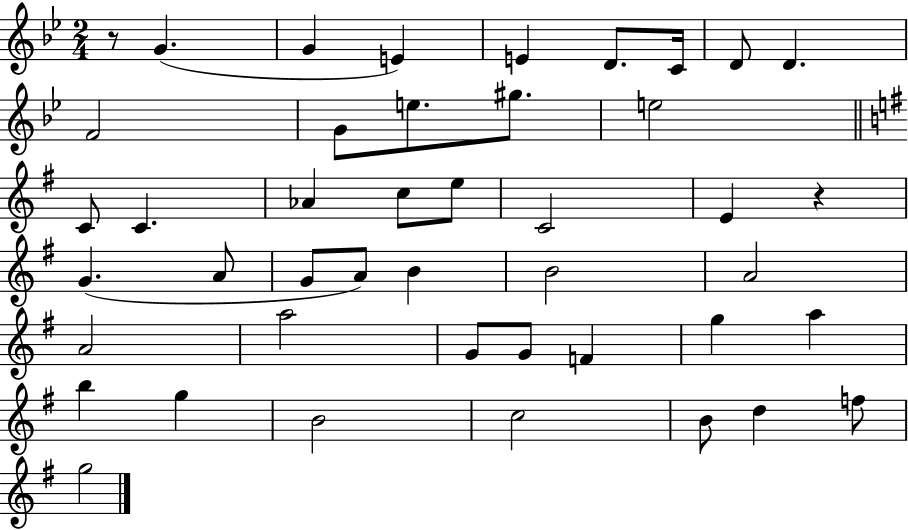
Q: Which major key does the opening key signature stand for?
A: Bb major